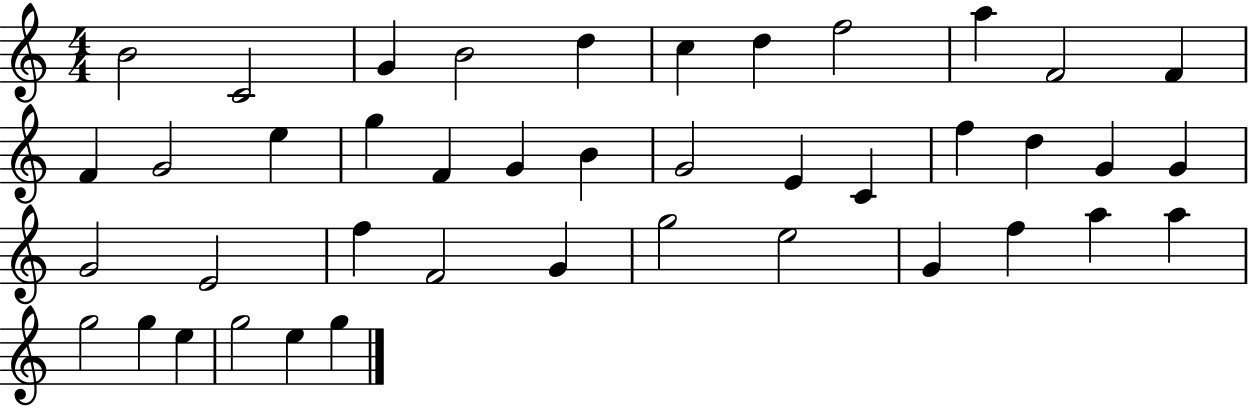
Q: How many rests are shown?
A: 0